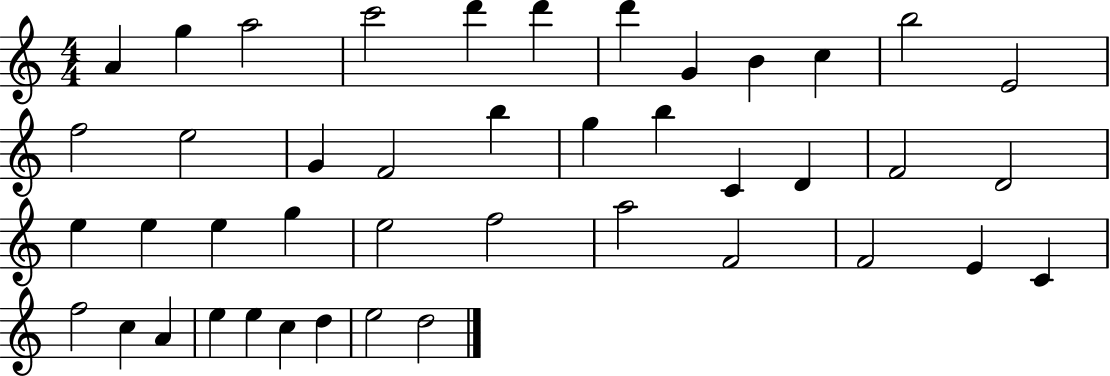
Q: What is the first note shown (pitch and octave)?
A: A4